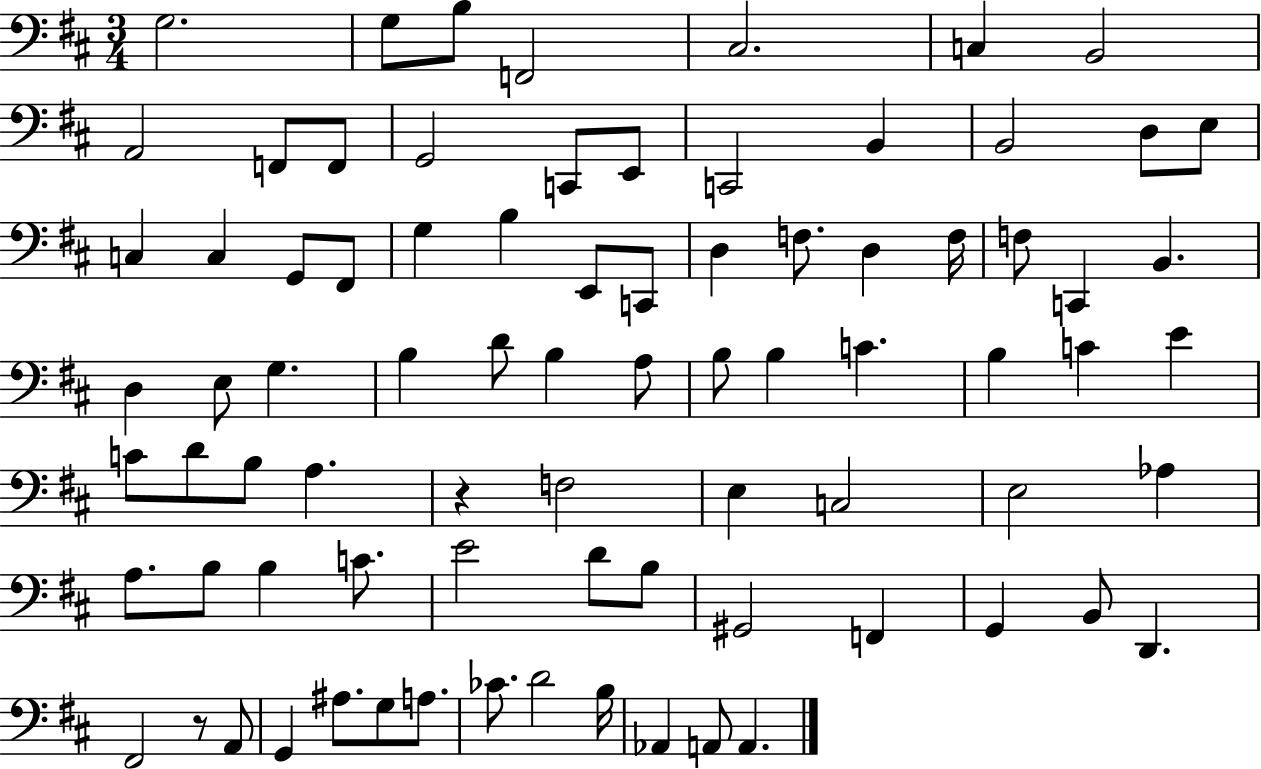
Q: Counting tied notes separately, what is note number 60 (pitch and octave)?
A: E4